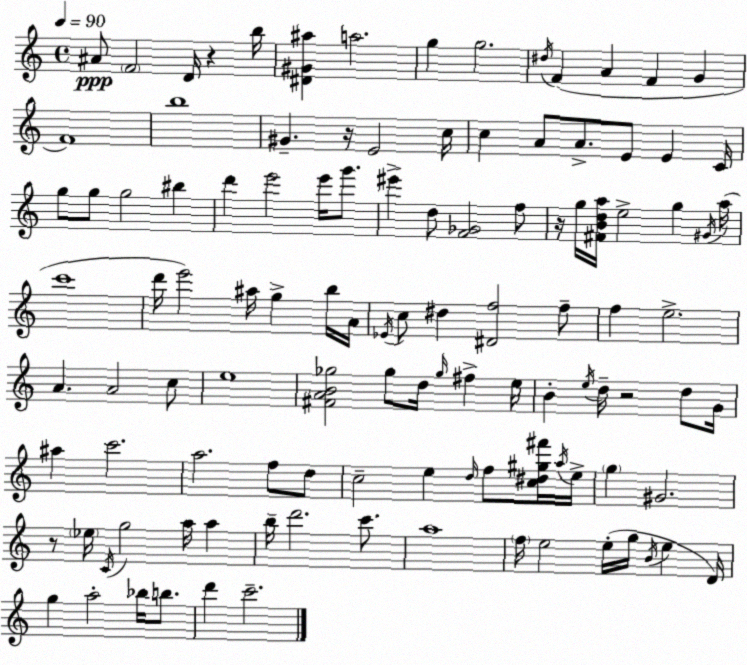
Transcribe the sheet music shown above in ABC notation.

X:1
T:
M:C
L:1/8
Q:1/4=90
K:C
!ppp!^A F4 D/2 z2 b/2 | [^D^G^a]2 =a6 | g2 g6 | {/^d/2} (F2 A2 F2 G2 |
F8) | b8 | !tenuto!^G3 z/2 E4 c/2 | c2 A !accent!A3/2 E E2 C/2 |
g g g4 ^b2 | d'2 e'4 e'/2 g'3/2 | !accent!^e'2 d [F_G]4 f | z/2 g/2 [^FBda]/2 !accent!e4 g2 {/^G/2} (a/2 |
c'8 | d'/2 e'4) ^a/2 !accent!g2 b/2 =A/2 | {/_E/2} c ^d2 [^Df]4 !tenuto!f | f2 !accent!e6 |
A3 A4 c | e8 | [^FAB_g]4 _g d/2 {_g/2} !accent!^f2 e/2 | .B2 {/e/2} !tenuto!d/2 z4 d G/2 |
^a2 c'6 | a6 f d | !tenuto!c4 e2 {d/2} f [c^d^g^f']/2 {/a/2} !accent!e/2 | g2 ^G6 |
z _e/2 {/C/2} g4 a/2 a2 | !tenuto!b/2 d'6 c'3/2 | a8 | f/2 e4 (.e/2 g/2 {/B/2} e2 D/2) |
g2 .a4 _b/2 =b3/2 | d'2 !tenuto!c'6 |]